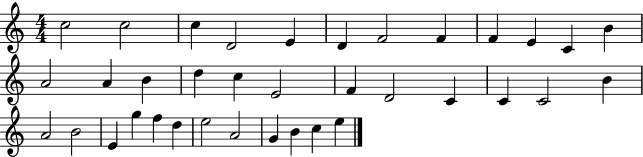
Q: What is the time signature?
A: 4/4